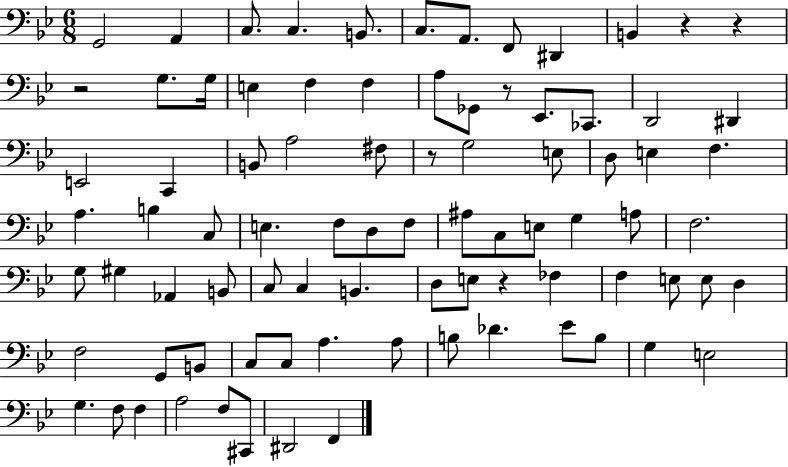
{
  \clef bass
  \numericTimeSignature
  \time 6/8
  \key bes \major
  g,2 a,4 | c8. c4. b,8. | c8. a,8. f,8 dis,4 | b,4 r4 r4 | \break r2 g8. g16 | e4 f4 f4 | a8 ges,8 r8 ees,8. ces,8. | d,2 dis,4 | \break e,2 c,4 | b,8 a2 fis8 | r8 g2 e8 | d8 e4 f4. | \break a4. b4 c8 | e4. f8 d8 f8 | ais8 c8 e8 g4 a8 | f2. | \break g8 gis4 aes,4 b,8 | c8 c4 b,4. | d8 e8 r4 fes4 | f4 e8 e8 d4 | \break f2 g,8 b,8 | c8 c8 a4. a8 | b8 des'4. ees'8 b8 | g4 e2 | \break g4. f8 f4 | a2 f8 cis,8 | dis,2 f,4 | \bar "|."
}